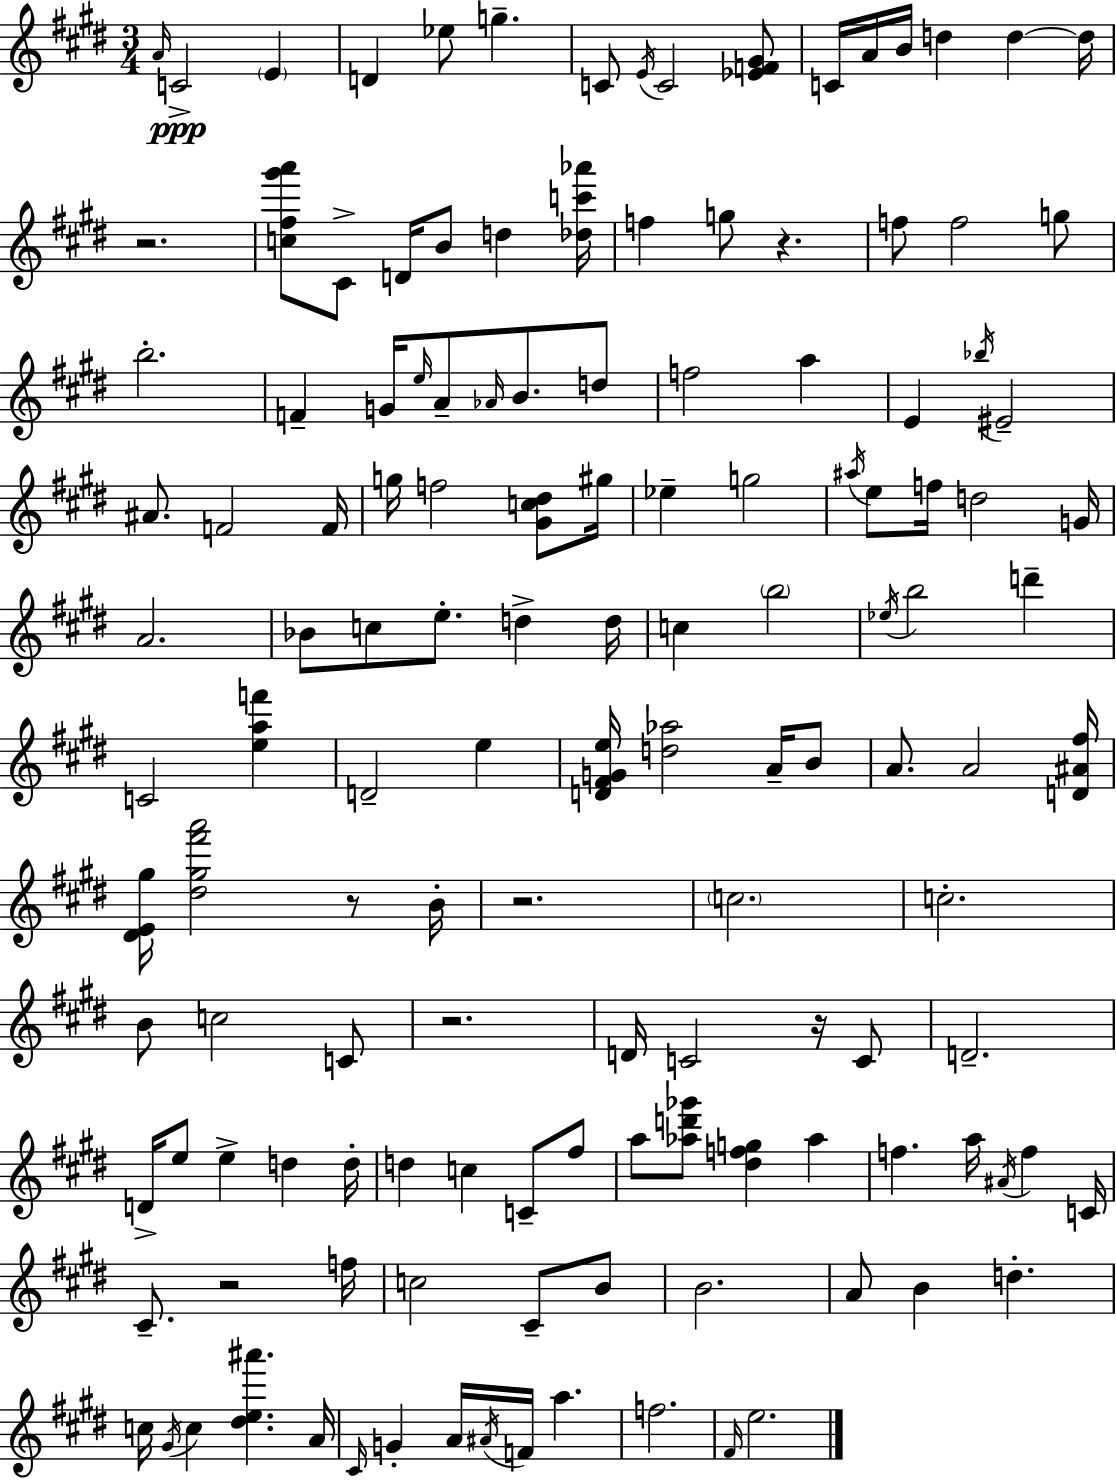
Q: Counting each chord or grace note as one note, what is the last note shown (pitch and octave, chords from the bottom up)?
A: E5